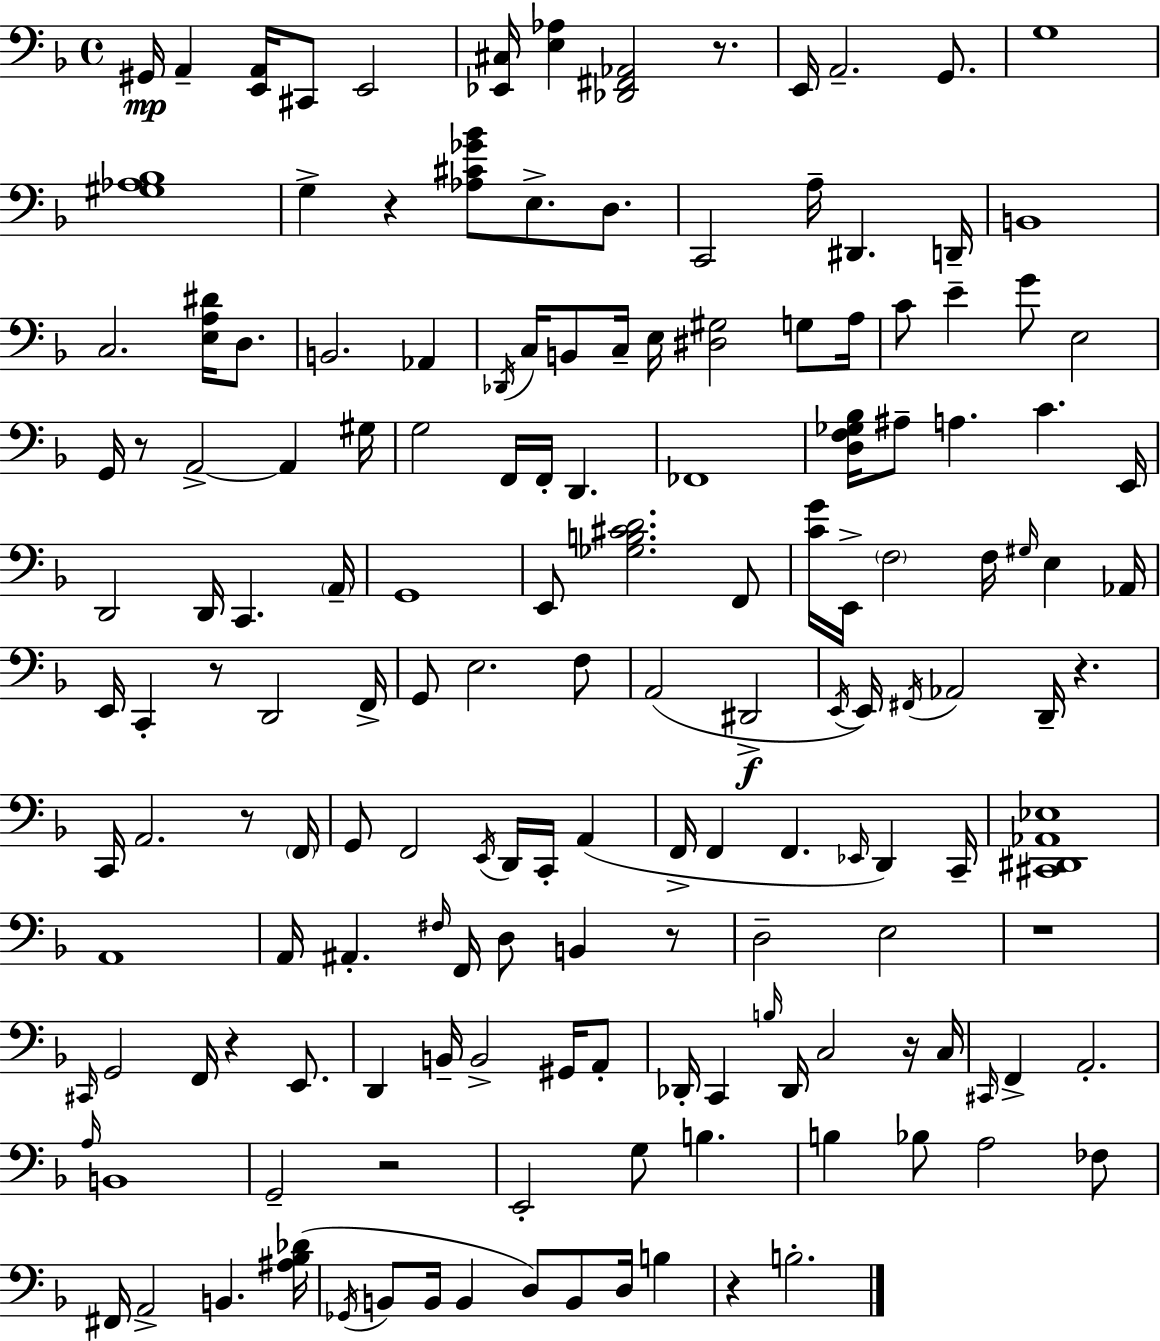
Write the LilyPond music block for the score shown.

{
  \clef bass
  \time 4/4
  \defaultTimeSignature
  \key d \minor
  gis,16\mp a,4-- <e, a,>16 cis,8 e,2 | <ees, cis>16 <e aes>4 <des, fis, aes,>2 r8. | e,16 a,2.-- g,8. | g1 | \break <gis aes bes>1 | g4-> r4 <aes cis' ges' bes'>8 e8.-> d8. | c,2 a16-- dis,4. d,16-- | b,1 | \break c2. <e a dis'>16 d8. | b,2. aes,4 | \acciaccatura { des,16 } c16 b,8 c16-- e16 <dis gis>2 g8 a16 | c'8 e'4-- g'8 e2 | \break g,16 r8 a,2->~ a,4 gis16 | g2 f,16 f,16-. d,4. | fes,1 | <d f ges bes>16 ais8-- a4. c'4. e,16 | \break d,2 d,16 c,4. \parenthesize a,16-- | g,1 | e,8 <ges b cis' d'>2. f,8 | <c' g'>16 e,16-> \parenthesize f2 f16 \grace { gis16 } e4 aes,16 | \break e,16 c,4-. r8 d,2 f,16-> | g,8 e2. f8 | a,2( dis,2->\f | \acciaccatura { e,16 }) e,16 \acciaccatura { fis,16 } aes,2 d,16-- r4. | \break c,16 a,2. r8 \parenthesize f,16 | g,8 f,2 \acciaccatura { e,16 } d,16 c,16-. a,4( | f,16-> f,4 f,4. \grace { ees,16 } d,4) c,16-- | <cis, dis, aes, ees>1 | \break a,1 | a,16 ais,4.-. \grace { fis16 } f,16 d8 b,4 r8 | d2-- e2 | r1 | \break \grace { cis,16 } g,2 f,16 r4 e,8. | d,4 b,16-- b,2-> gis,16 a,8-. | des,16-. c,4 \grace { b16 } des,16 c2 r16 c16 | \grace { cis,16 } f,4-> a,2.-. | \break \grace { a16 } b,1 | g,2-- r2 | e,2-. g8 b4. | b4 bes8 a2 fes8 | \break fis,16 a,2-> b,4. <ais bes des'>16( | \acciaccatura { ges,16 } b,8 b,16 b,4 d8) b,8 d16 b4 | r4 b2.-. | \bar "|."
}